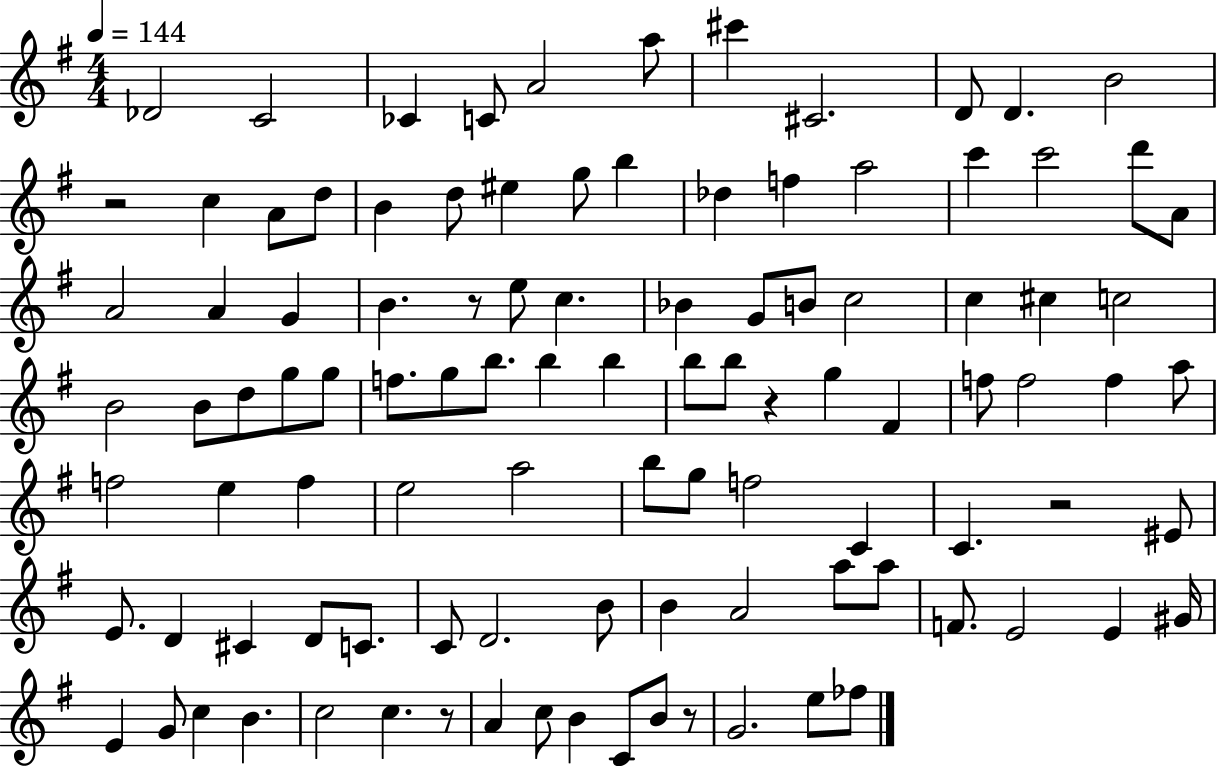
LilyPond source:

{
  \clef treble
  \numericTimeSignature
  \time 4/4
  \key g \major
  \tempo 4 = 144
  des'2 c'2 | ces'4 c'8 a'2 a''8 | cis'''4 cis'2. | d'8 d'4. b'2 | \break r2 c''4 a'8 d''8 | b'4 d''8 eis''4 g''8 b''4 | des''4 f''4 a''2 | c'''4 c'''2 d'''8 a'8 | \break a'2 a'4 g'4 | b'4. r8 e''8 c''4. | bes'4 g'8 b'8 c''2 | c''4 cis''4 c''2 | \break b'2 b'8 d''8 g''8 g''8 | f''8. g''8 b''8. b''4 b''4 | b''8 b''8 r4 g''4 fis'4 | f''8 f''2 f''4 a''8 | \break f''2 e''4 f''4 | e''2 a''2 | b''8 g''8 f''2 c'4 | c'4. r2 eis'8 | \break e'8. d'4 cis'4 d'8 c'8. | c'8 d'2. b'8 | b'4 a'2 a''8 a''8 | f'8. e'2 e'4 gis'16 | \break e'4 g'8 c''4 b'4. | c''2 c''4. r8 | a'4 c''8 b'4 c'8 b'8 r8 | g'2. e''8 fes''8 | \break \bar "|."
}